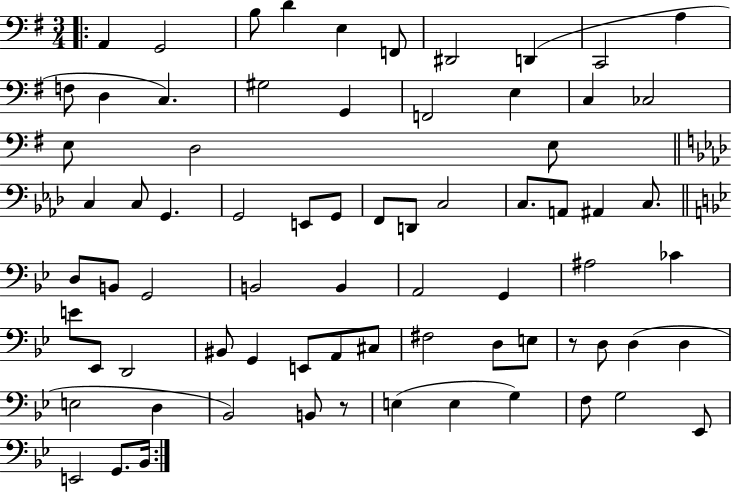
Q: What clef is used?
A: bass